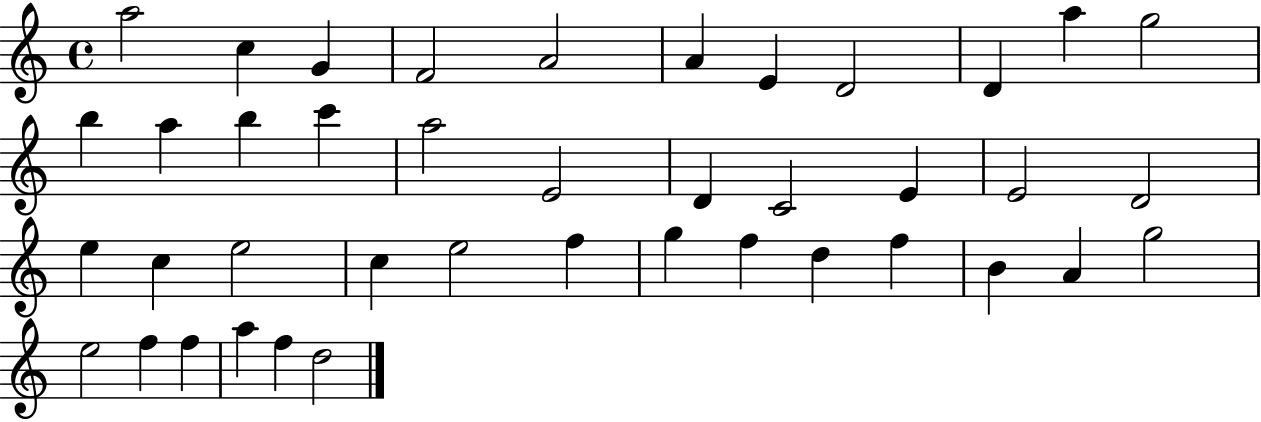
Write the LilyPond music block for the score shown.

{
  \clef treble
  \time 4/4
  \defaultTimeSignature
  \key c \major
  a''2 c''4 g'4 | f'2 a'2 | a'4 e'4 d'2 | d'4 a''4 g''2 | \break b''4 a''4 b''4 c'''4 | a''2 e'2 | d'4 c'2 e'4 | e'2 d'2 | \break e''4 c''4 e''2 | c''4 e''2 f''4 | g''4 f''4 d''4 f''4 | b'4 a'4 g''2 | \break e''2 f''4 f''4 | a''4 f''4 d''2 | \bar "|."
}